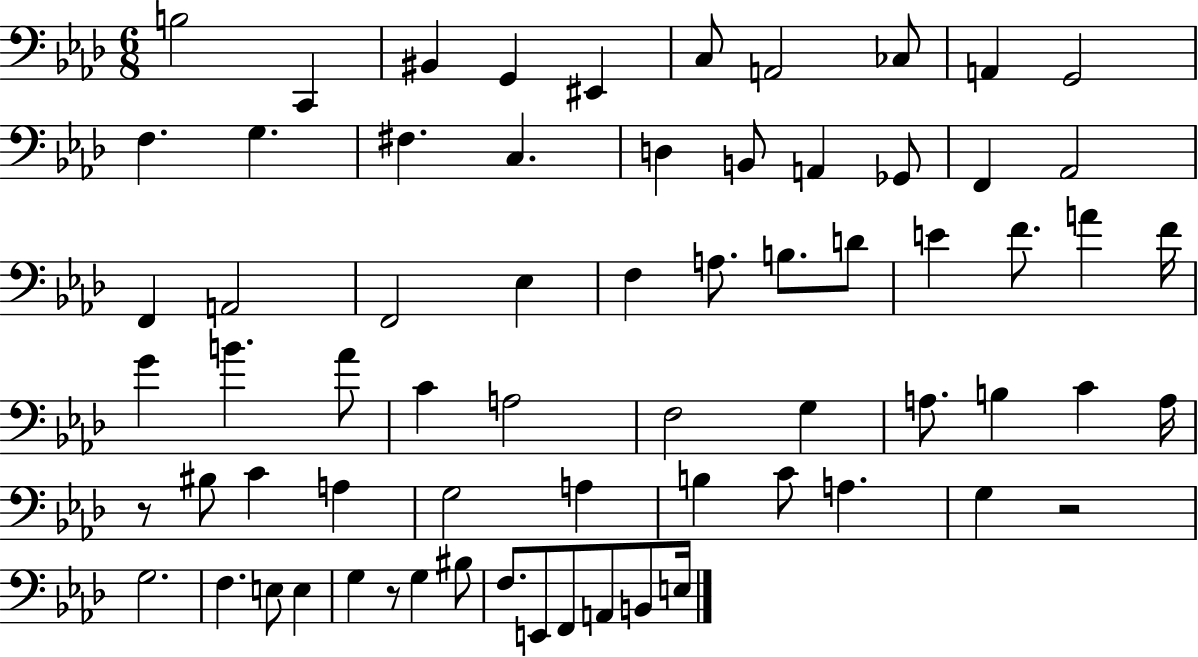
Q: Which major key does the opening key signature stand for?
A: Ab major